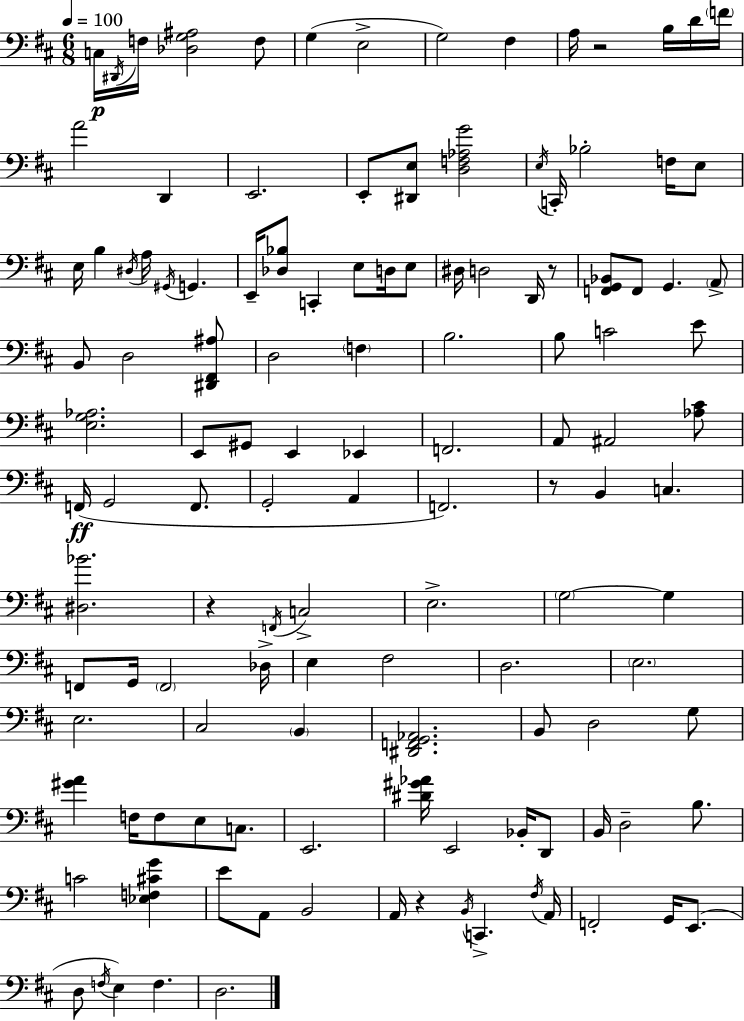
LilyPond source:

{
  \clef bass
  \numericTimeSignature
  \time 6/8
  \key d \major
  \tempo 4 = 100
  c16\p \acciaccatura { dis,16 } f16 <des g ais>2 f8 | g4( e2-> | g2) fis4 | a16 r2 b16 d'16 \parenthesize f'16 | \break a'2 d,4 | e,2. | e,8-. <dis, e>8 <d f aes g'>2 | \acciaccatura { e16 } c,16-. bes2-. f16 e8 | \break e16 b4 \acciaccatura { dis16 } a16 \acciaccatura { gis,16 } g,4. | e,16-- <des bes>8 c,4-. e8 d16 e8 | dis16 d2 d,16 r8 | <f, g, bes,>8 f,8 g,4. \parenthesize a,8-> | \break b,8 d2 <dis, fis, ais>8 | d2 \parenthesize f4 | b2. | b8 c'2 e'8 | \break <e g aes>2. | e,8 gis,8 e,4 ees,4 | f,2. | a,8 ais,2 <aes cis'>8 | \break f,16(\ff g,2 f,8. | g,2-. a,4 | f,2.) | r8 b,4 c4. | \break <dis bes'>2. | r4 \acciaccatura { f,16 } c2-> | e2.-> | \parenthesize g2~ g4 | \break f,8 g,16 \parenthesize f,2 des16-> | e4 fis2 | d2. | \parenthesize e2. | \break e2. | cis2 \parenthesize b,4 | <dis, f, g, aes,>2. | b,8 d2 g8 | \break <gis' a'>4 f16 f8 e8 c8. | e,2. | <dis' gis' aes'>16 e,2 bes,16-. d,8 | b,16 d2-- b8. | \break c'2 <ees f cis' g'>4 | e'8 a,8 b,2 | a,16 r4 \acciaccatura { b,16 } c,4.-> \acciaccatura { fis16 } a,16 | f,2-. g,16 e,8.( | \break d8 \acciaccatura { f16 }) e4 f4. | d2. | \bar "|."
}